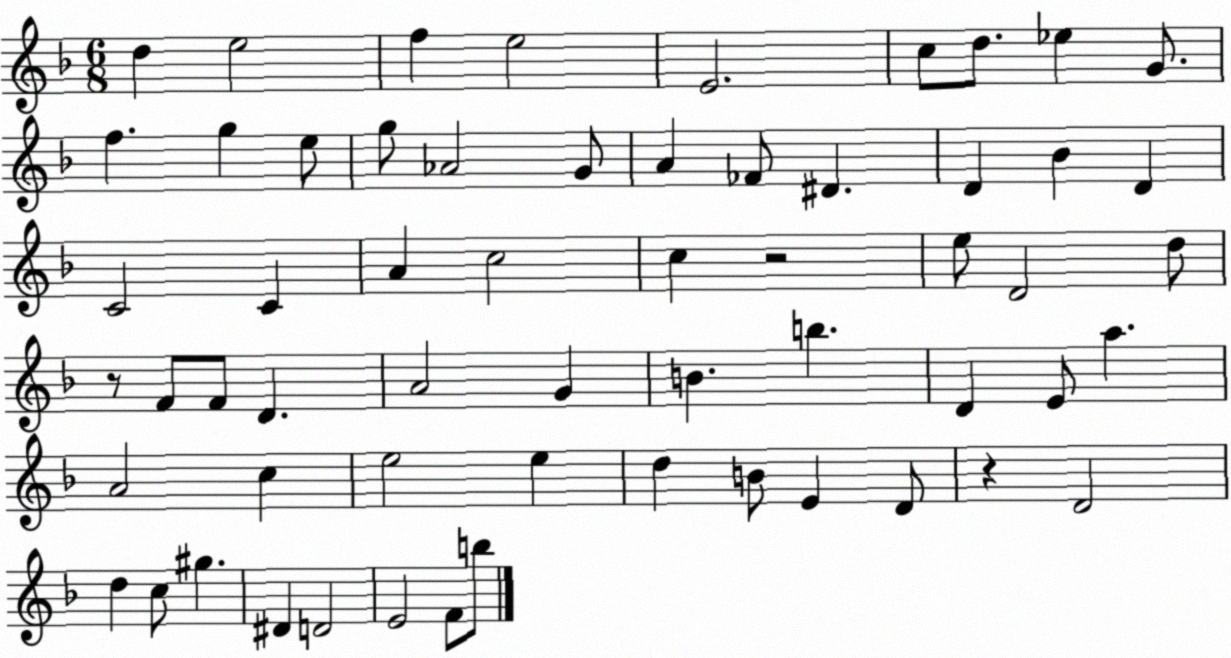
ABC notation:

X:1
T:
M:6/8
L:1/8
K:F
d2 e4 | f2 e4 | E6 | c d3/2 _e2 G3/2 |
f3 g2 e | g _A4 G | A2 _F ^D3 | D2 B2 D2 |
C4 C2 | A2 c4 | c2 z4 | e D4 d |
z F F D3 | A4 G2 | =B3 =b3 | D2 E a3 |
A4 c2 | e4 e2 | d2 =B E2 D | z2 D4 |
d2 c ^g3 | ^D2 =D4 | E4 F =b |]